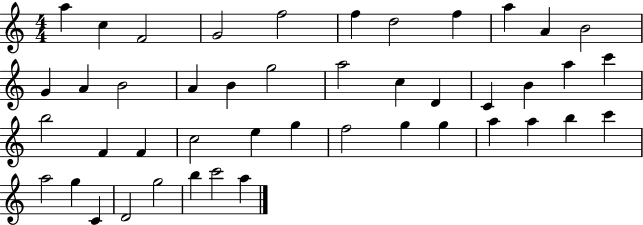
{
  \clef treble
  \numericTimeSignature
  \time 4/4
  \key c \major
  a''4 c''4 f'2 | g'2 f''2 | f''4 d''2 f''4 | a''4 a'4 b'2 | \break g'4 a'4 b'2 | a'4 b'4 g''2 | a''2 c''4 d'4 | c'4 b'4 a''4 c'''4 | \break b''2 f'4 f'4 | c''2 e''4 g''4 | f''2 g''4 g''4 | a''4 a''4 b''4 c'''4 | \break a''2 g''4 c'4 | d'2 g''2 | b''4 c'''2 a''4 | \bar "|."
}